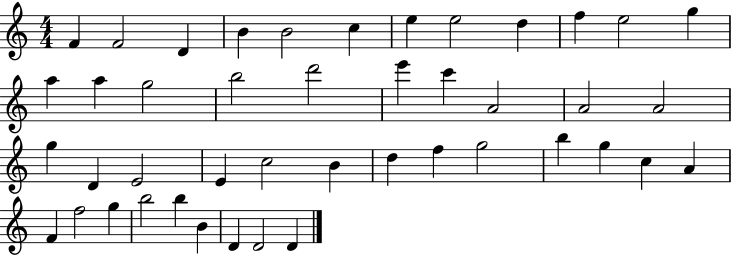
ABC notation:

X:1
T:
M:4/4
L:1/8
K:C
F2 F4 D2 | B2 B4 c2 | e2 e4 d2 | f2 e4 g2 |
a2 a2 g4 | b4 d'4 | e'2 c'2 A4 | A4 A4 |
g2 D2 E4 | E2 c4 B2 | d2 f2 g4 | b2 g2 c2 A2 |
F2 f4 g2 | b4 b2 B2 | D2 D4 D2 |]